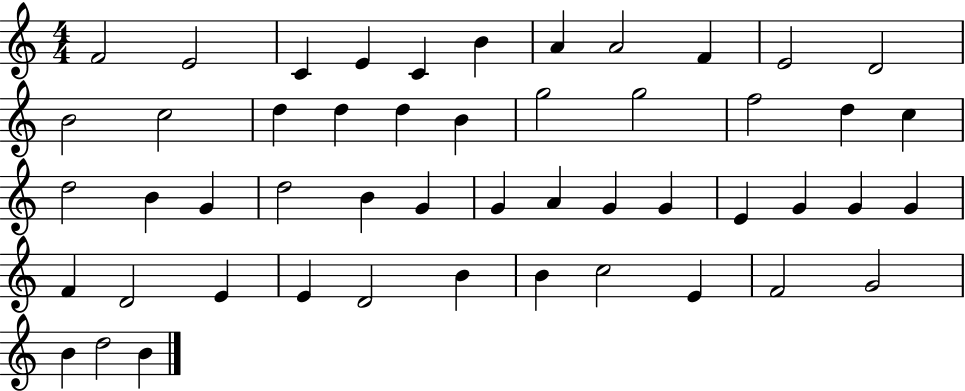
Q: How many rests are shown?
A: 0